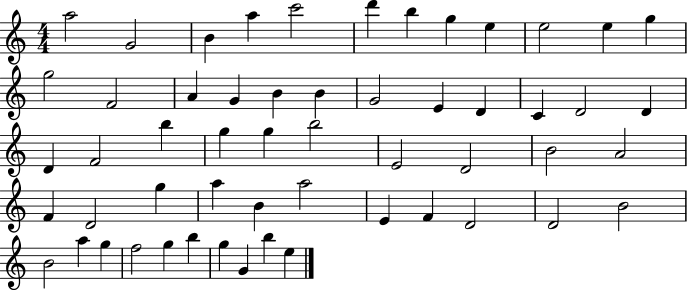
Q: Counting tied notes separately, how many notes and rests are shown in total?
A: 55